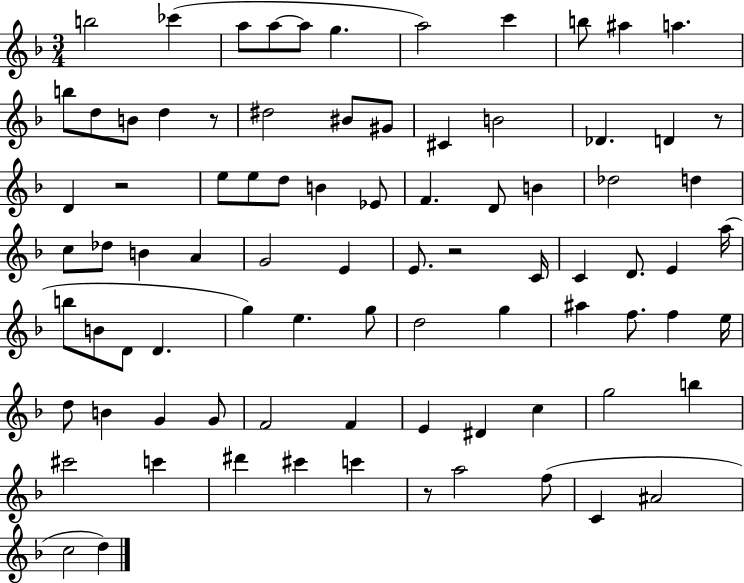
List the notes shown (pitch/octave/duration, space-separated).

B5/h Cb6/q A5/e A5/e A5/e G5/q. A5/h C6/q B5/e A#5/q A5/q. B5/e D5/e B4/e D5/q R/e D#5/h B#4/e G#4/e C#4/q B4/h Db4/q. D4/q R/e D4/q R/h E5/e E5/e D5/e B4/q Eb4/e F4/q. D4/e B4/q Db5/h D5/q C5/e Db5/e B4/q A4/q G4/h E4/q E4/e. R/h C4/s C4/q D4/e. E4/q A5/s B5/e B4/e D4/e D4/q. G5/q E5/q. G5/e D5/h G5/q A#5/q F5/e. F5/q E5/s D5/e B4/q G4/q G4/e F4/h F4/q E4/q D#4/q C5/q G5/h B5/q C#6/h C6/q D#6/q C#6/q C6/q R/e A5/h F5/e C4/q A#4/h C5/h D5/q